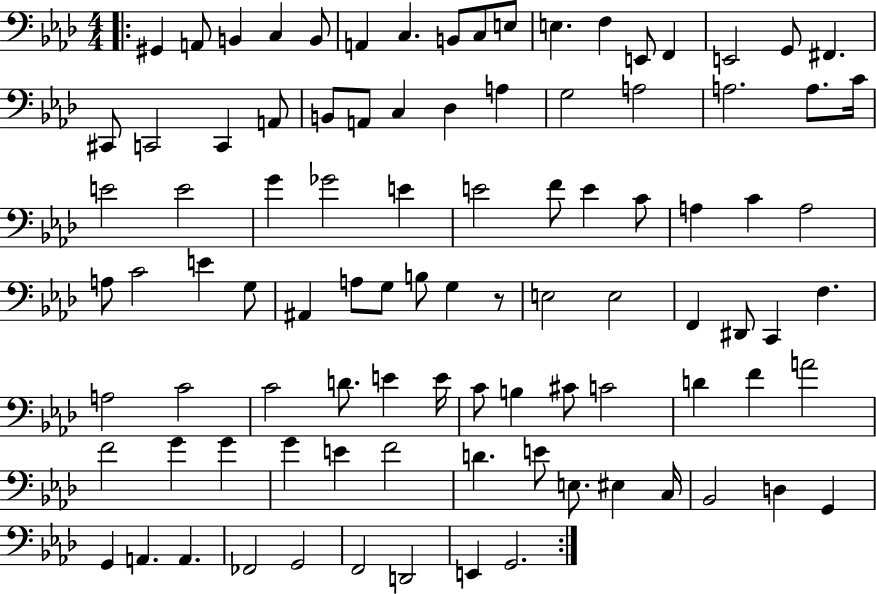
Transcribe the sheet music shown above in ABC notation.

X:1
T:
M:4/4
L:1/8
K:Ab clef=bass
|: ^G,,2 =A,, =B,,2 C,2 =B,, | =A,,2 C,3 =B,, C, =E, | =E,3 F,2 =E,, F,,2 | =E,,4 G,, ^F,,3 |
^C,, =C,,4 =C,,2 =A,, | =B,, =A,, C,2 D,2 =A,2 | G,4 =A,4 | =A,6 =A,3/2 C/2 |
=E4 =E4 | G2 _G4 =E2 | =E4 F =E2 C | =A,2 C2 =A,4 |
=A, C4 =E2 G, | ^A,,2 =A, G, =B, G,2 z | =E,4 =E,4 | F,,2 ^D,, C,,2 F,3 |
=A,4 C4 | C4 =D3/2 =E2 =E/2 | C =B,2 ^C =C4 | =D2 F2 =A4 |
F4 G2 G2 | G2 =E2 F4 | =D3 =E =E,3/2 ^E,2 C,/2 | B,,4 =D,2 G,,2 |
G,,2 =A,,3 =A,,3 | _F,,4 G,,4 | F,,4 =D,,4 | =E,,2 G,,6 :|